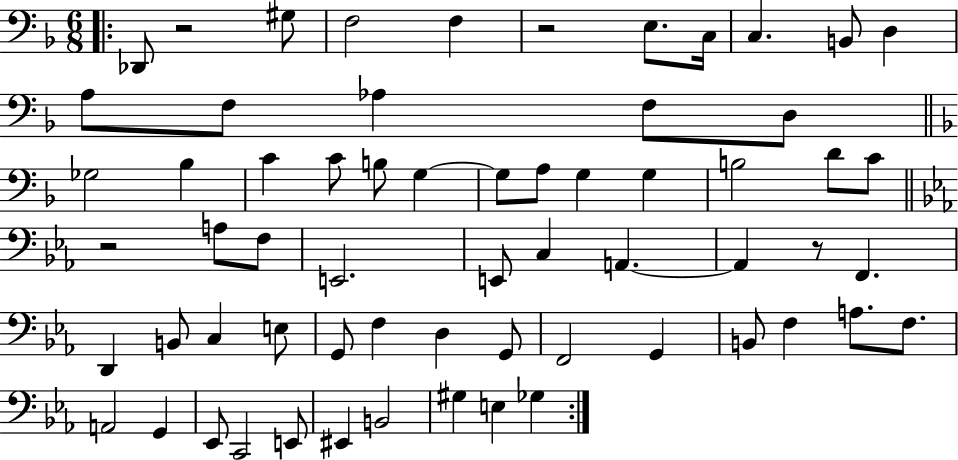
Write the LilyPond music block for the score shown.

{
  \clef bass
  \numericTimeSignature
  \time 6/8
  \key f \major
  \repeat volta 2 { \bar ".|:" des,8 r2 gis8 | f2 f4 | r2 e8. c16 | c4. b,8 d4 | \break a8 f8 aes4 f8 d8 | \bar "||" \break \key f \major ges2 bes4 | c'4 c'8 b8 g4~ | g8 a8 g4 g4 | b2 d'8 c'8 | \break \bar "||" \break \key ees \major r2 a8 f8 | e,2. | e,8 c4 a,4.~ | a,4 r8 f,4. | \break d,4 b,8 c4 e8 | g,8 f4 d4 g,8 | f,2 g,4 | b,8 f4 a8. f8. | \break a,2 g,4 | ees,8 c,2 e,8 | eis,4 b,2 | gis4 e4 ges4 | \break }
}